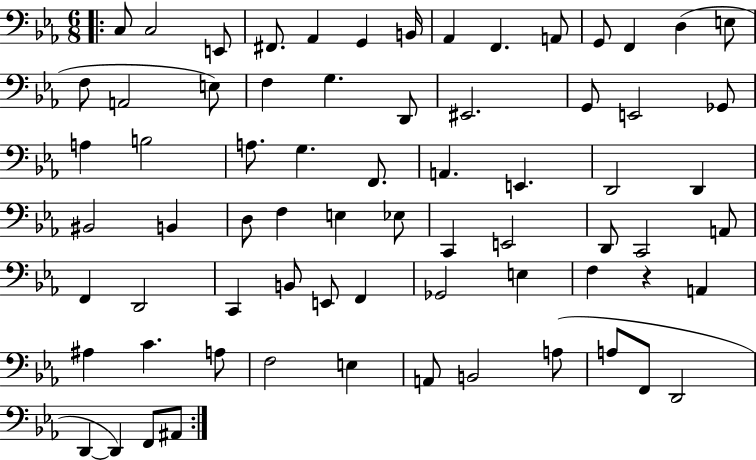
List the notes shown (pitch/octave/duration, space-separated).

C3/e C3/h E2/e F#2/e. Ab2/q G2/q B2/s Ab2/q F2/q. A2/e G2/e F2/q D3/q E3/e F3/e A2/h E3/e F3/q G3/q. D2/e E#2/h. G2/e E2/h Gb2/e A3/q B3/h A3/e. G3/q. F2/e. A2/q. E2/q. D2/h D2/q B#2/h B2/q D3/e F3/q E3/q Eb3/e C2/q E2/h D2/e C2/h A2/e F2/q D2/h C2/q B2/e E2/e F2/q Gb2/h E3/q F3/q R/q A2/q A#3/q C4/q. A3/e F3/h E3/q A2/e B2/h A3/e A3/e F2/e D2/h D2/q D2/q F2/e A#2/e